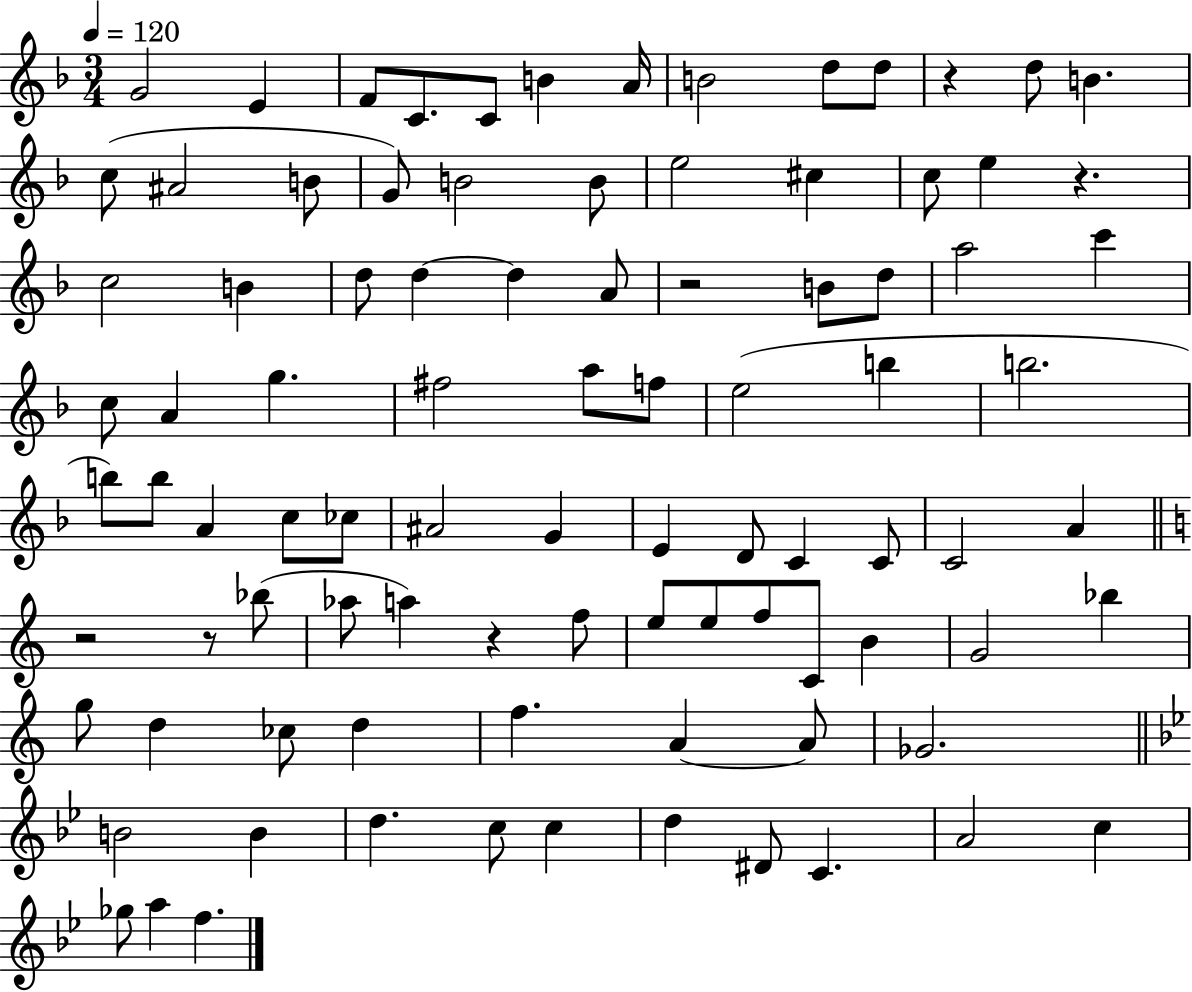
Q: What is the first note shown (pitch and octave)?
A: G4